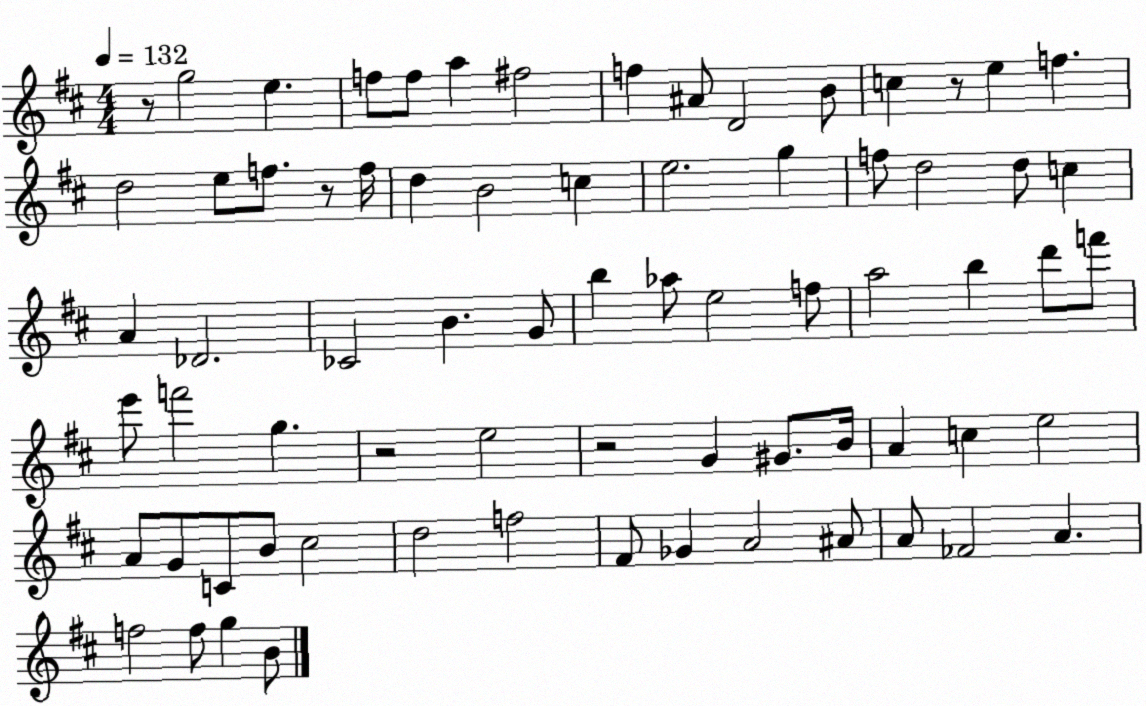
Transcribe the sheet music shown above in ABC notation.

X:1
T:
M:4/4
L:1/8
Q:1/4=132
K:D
z g4 e3 | =f =f a2 ^f4 | =f2 ^A D4 B | =c2 z e2 =f3 |
d4 e =f3/2 z =f/2 | d2 B4 =c2 | e6 g2 | =f d4 d =c2 |
A2 _D6 | _C4 B3 G | b2 _a e4 =f | a4 b2 d' =f' |
e' =f'4 g3 | z4 e4 | z4 G2 ^G3/2 B/2 | A2 =c2 e4 |
A G =C B ^c4 | d4 =f4 | F _G2 A4 ^A | A _F4 A3 |
=f4 =f g2 B |]